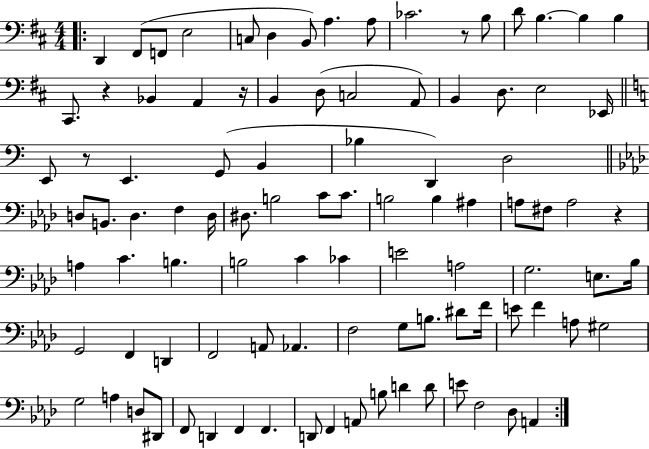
D2/q F#2/e F2/e E3/h C3/e D3/q B2/e A3/q. A3/e Cb4/h. R/e B3/e D4/e B3/q. B3/q B3/q C#2/e. R/q Bb2/q A2/q R/s B2/q D3/e C3/h A2/e B2/q D3/e. E3/h Eb2/s E2/e R/e E2/q. G2/e B2/q Bb3/q D2/q D3/h D3/e B2/e. D3/q. F3/q D3/s D#3/e. B3/h C4/e C4/e. B3/h B3/q A#3/q A3/e F#3/e A3/h R/q A3/q C4/q. B3/q. B3/h C4/q Cb4/q E4/h A3/h G3/h. E3/e. Bb3/s G2/h F2/q D2/q F2/h A2/e Ab2/q. F3/h G3/e B3/e. D#4/e F4/s E4/e F4/q A3/e G#3/h G3/h A3/q D3/e D#2/e F2/e D2/q F2/q F2/q. D2/e F2/q A2/e B3/e D4/q D4/e E4/e F3/h Db3/e A2/q